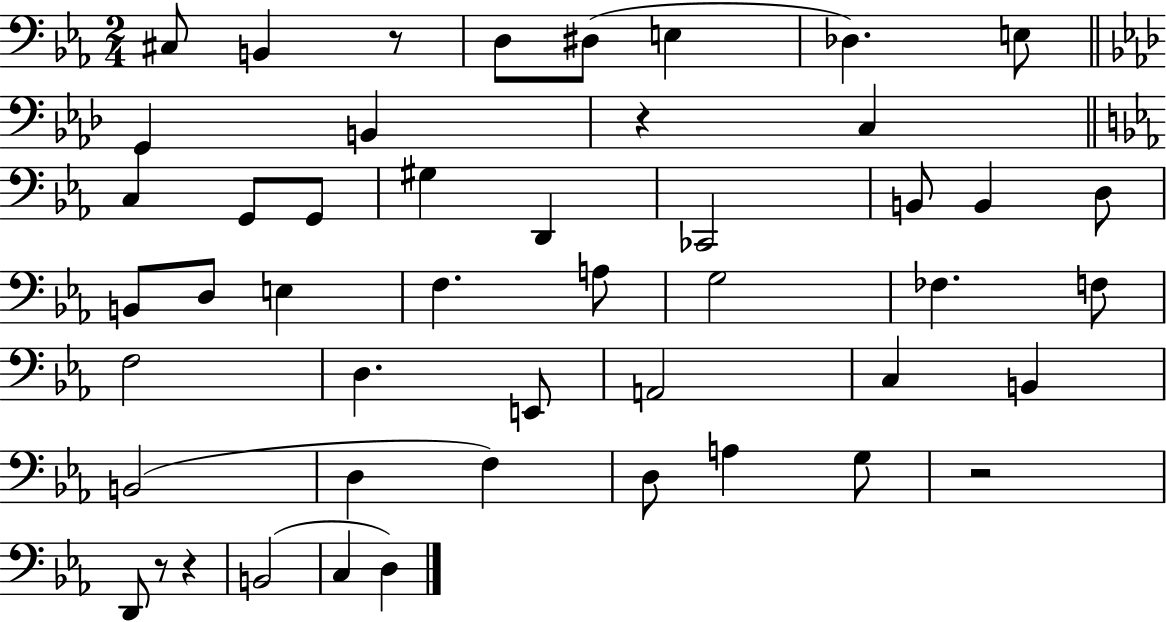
{
  \clef bass
  \numericTimeSignature
  \time 2/4
  \key ees \major
  cis8 b,4 r8 | d8 dis8( e4 | des4.) e8 | \bar "||" \break \key aes \major g,4 b,4 | r4 c4 | \bar "||" \break \key ees \major c4 g,8 g,8 | gis4 d,4 | ces,2 | b,8 b,4 d8 | \break b,8 d8 e4 | f4. a8 | g2 | fes4. f8 | \break f2 | d4. e,8 | a,2 | c4 b,4 | \break b,2( | d4 f4) | d8 a4 g8 | r2 | \break d,8 r8 r4 | b,2( | c4 d4) | \bar "|."
}